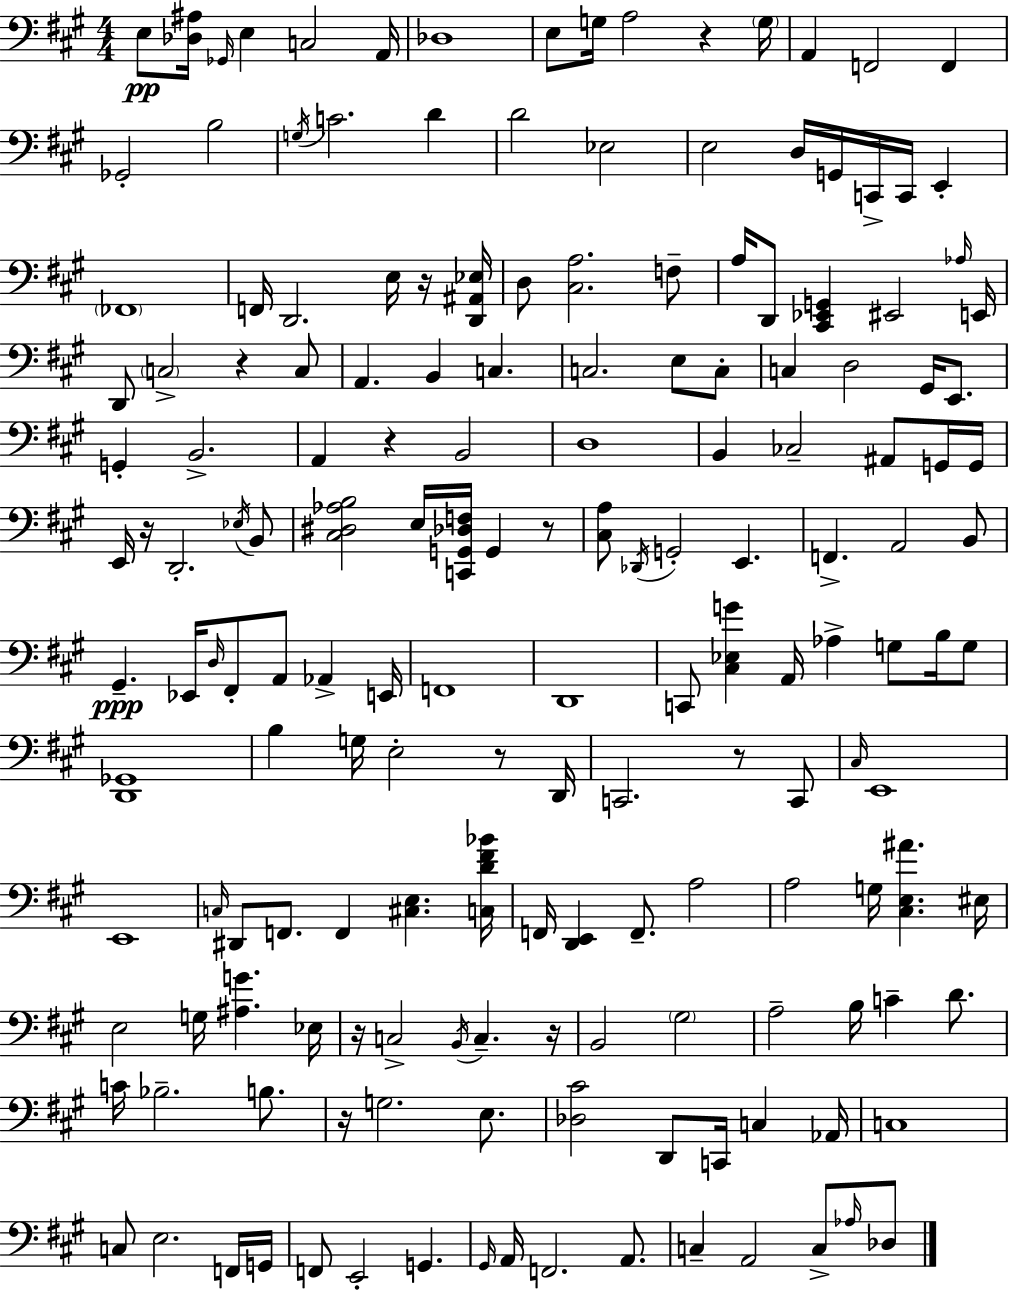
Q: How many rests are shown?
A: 11